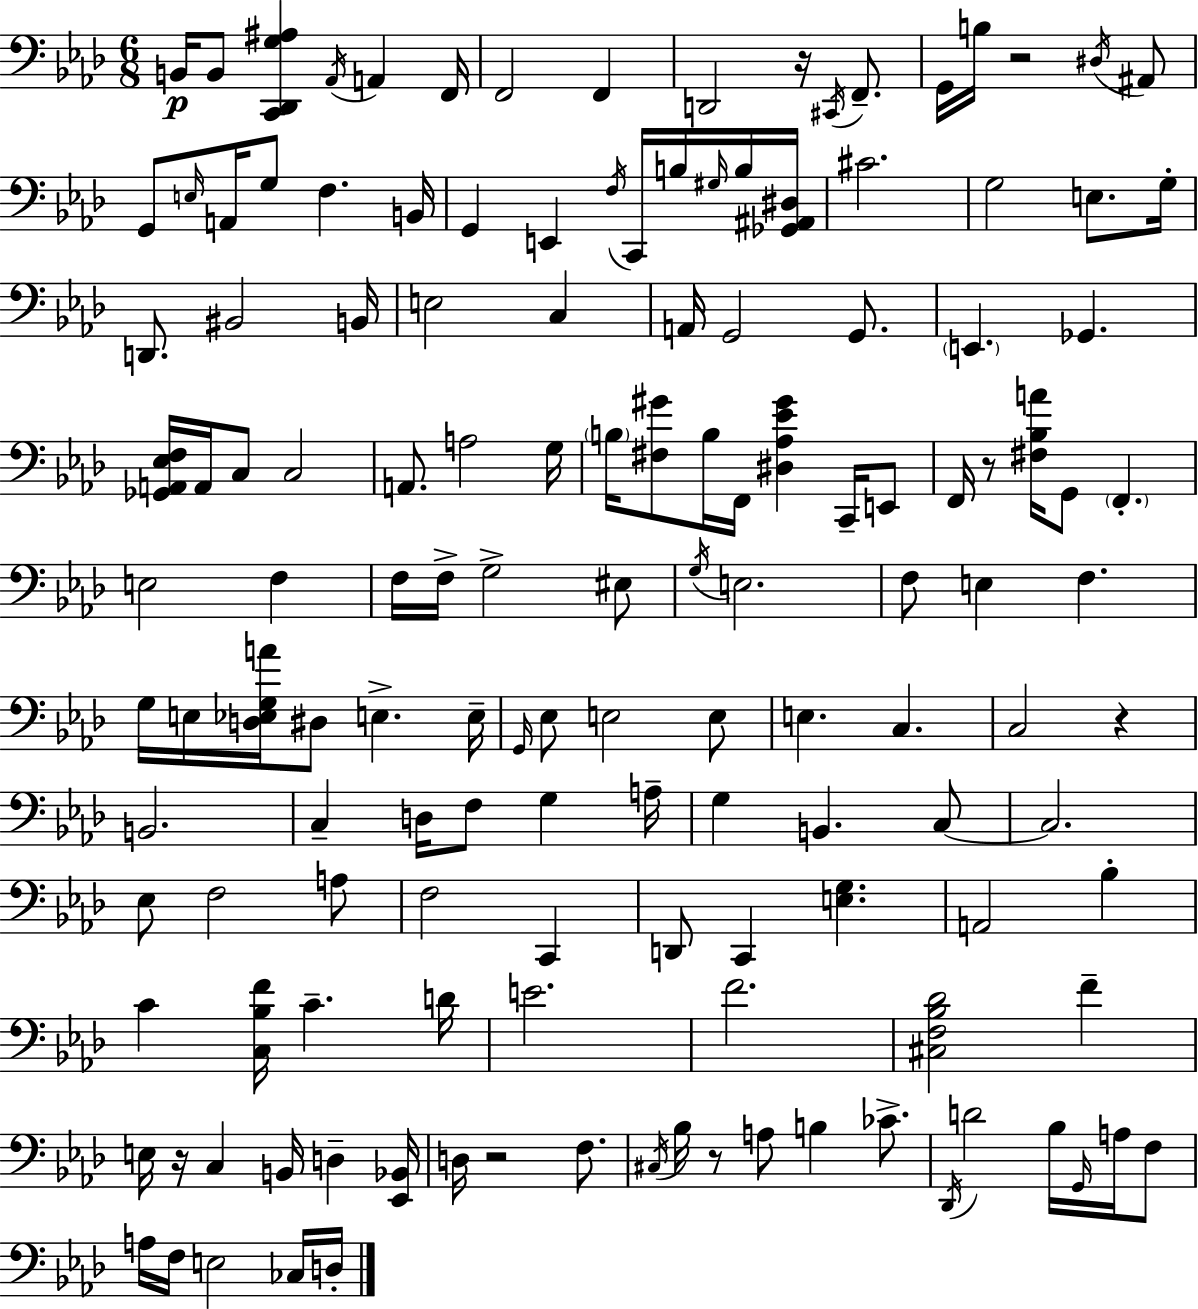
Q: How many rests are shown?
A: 7